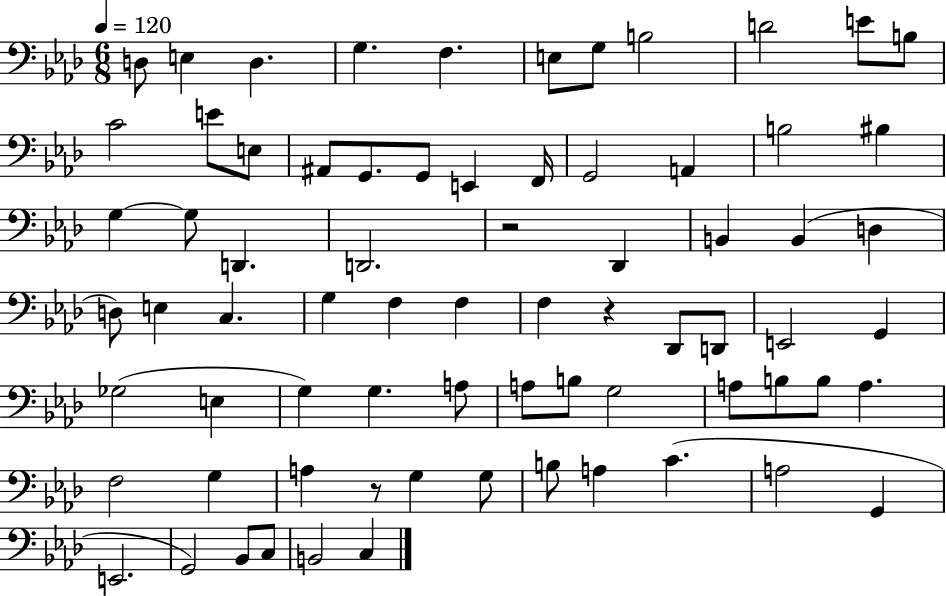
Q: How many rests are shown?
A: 3